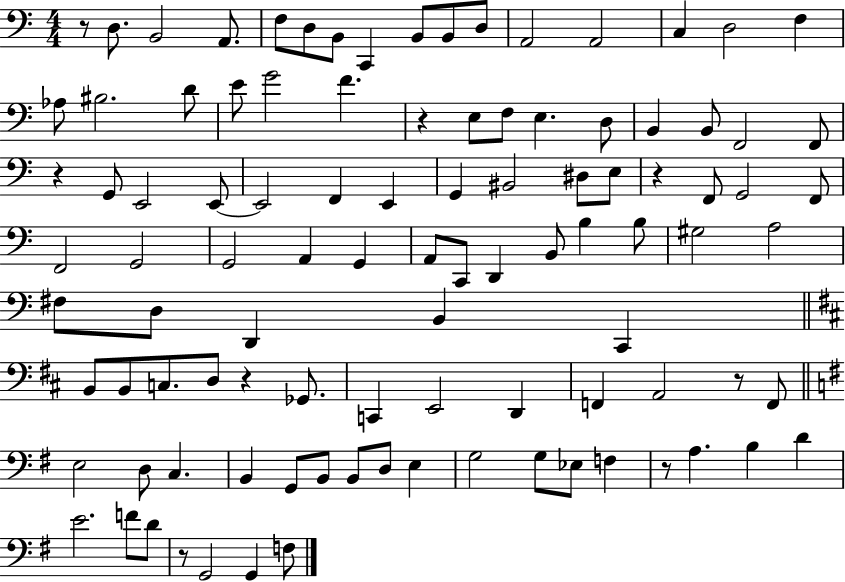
R/e D3/e. B2/h A2/e. F3/e D3/e B2/e C2/q B2/e B2/e D3/e A2/h A2/h C3/q D3/h F3/q Ab3/e B#3/h. D4/e E4/e G4/h F4/q. R/q E3/e F3/e E3/q. D3/e B2/q B2/e F2/h F2/e R/q G2/e E2/h E2/e E2/h F2/q E2/q G2/q B#2/h D#3/e E3/e R/q F2/e G2/h F2/e F2/h G2/h G2/h A2/q G2/q A2/e C2/e D2/q B2/e B3/q B3/e G#3/h A3/h F#3/e D3/e D2/q B2/q C2/q B2/e B2/e C3/e. D3/e R/q Gb2/e. C2/q E2/h D2/q F2/q A2/h R/e F2/e E3/h D3/e C3/q. B2/q G2/e B2/e B2/e D3/e E3/q G3/h G3/e Eb3/e F3/q R/e A3/q. B3/q D4/q E4/h. F4/e D4/e R/e G2/h G2/q F3/e